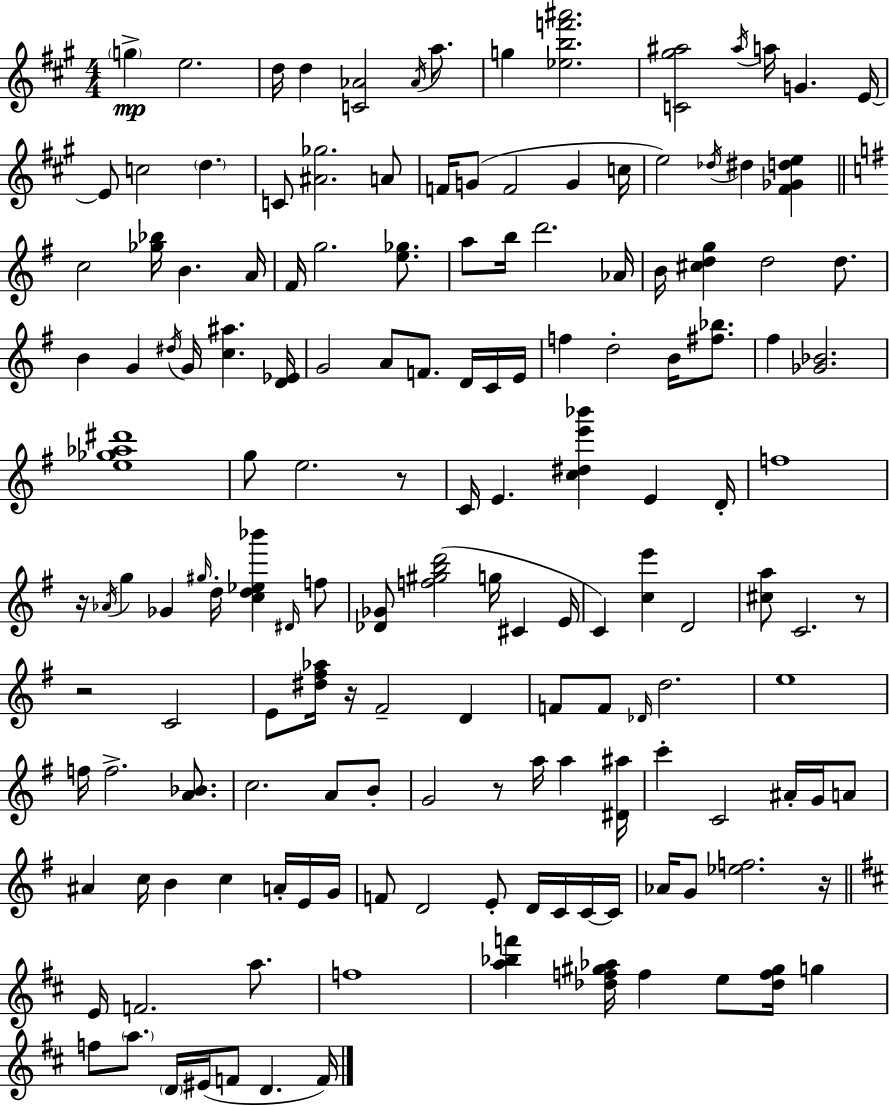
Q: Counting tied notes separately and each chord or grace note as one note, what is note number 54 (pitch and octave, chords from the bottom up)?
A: D4